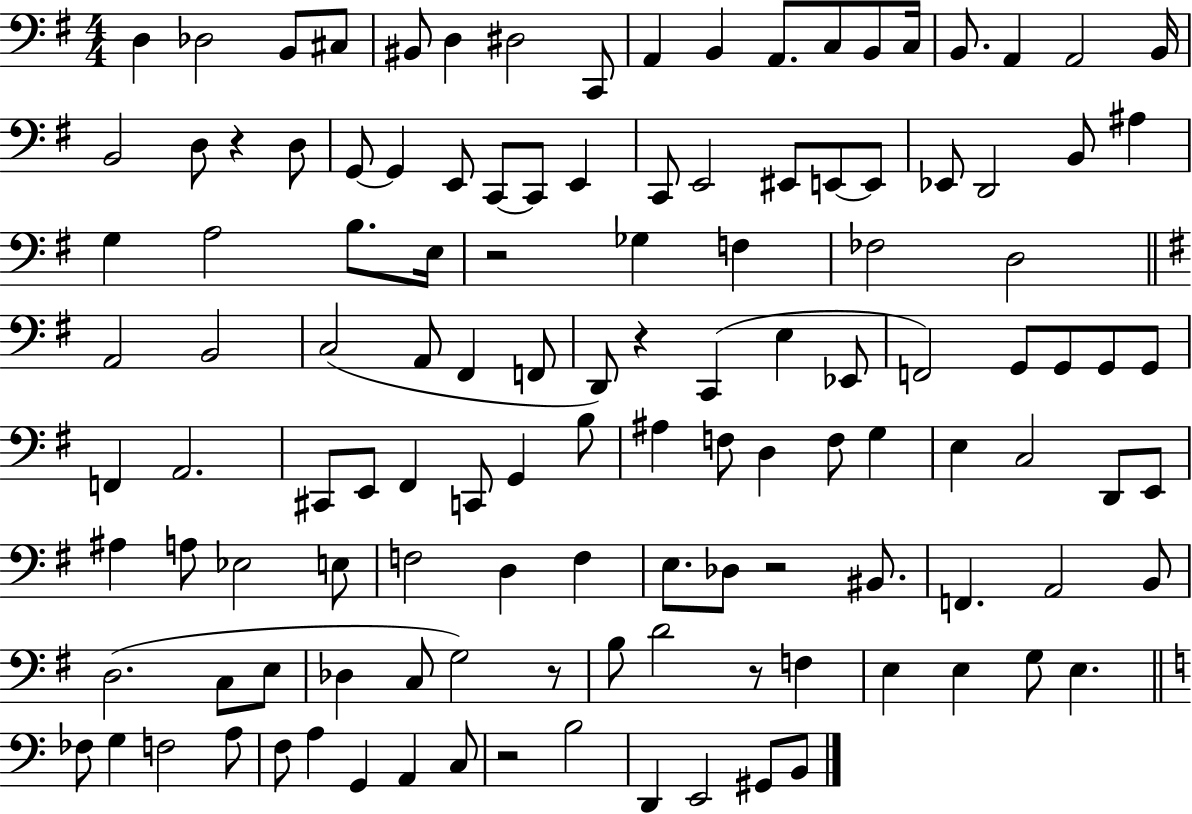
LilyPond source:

{
  \clef bass
  \numericTimeSignature
  \time 4/4
  \key g \major
  d4 des2 b,8 cis8 | bis,8 d4 dis2 c,8 | a,4 b,4 a,8. c8 b,8 c16 | b,8. a,4 a,2 b,16 | \break b,2 d8 r4 d8 | g,8~ g,4 e,8 c,8~ c,8 e,4 | c,8 e,2 eis,8 e,8~ e,8 | ees,8 d,2 b,8 ais4 | \break g4 a2 b8. e16 | r2 ges4 f4 | fes2 d2 | \bar "||" \break \key g \major a,2 b,2 | c2( a,8 fis,4 f,8 | d,8) r4 c,4( e4 ees,8 | f,2) g,8 g,8 g,8 g,8 | \break f,4 a,2. | cis,8 e,8 fis,4 c,8 g,4 b8 | ais4 f8 d4 f8 g4 | e4 c2 d,8 e,8 | \break ais4 a8 ees2 e8 | f2 d4 f4 | e8. des8 r2 bis,8. | f,4. a,2 b,8 | \break d2.( c8 e8 | des4 c8 g2) r8 | b8 d'2 r8 f4 | e4 e4 g8 e4. | \break \bar "||" \break \key a \minor fes8 g4 f2 a8 | f8 a4 g,4 a,4 c8 | r2 b2 | d,4 e,2 gis,8 b,8 | \break \bar "|."
}